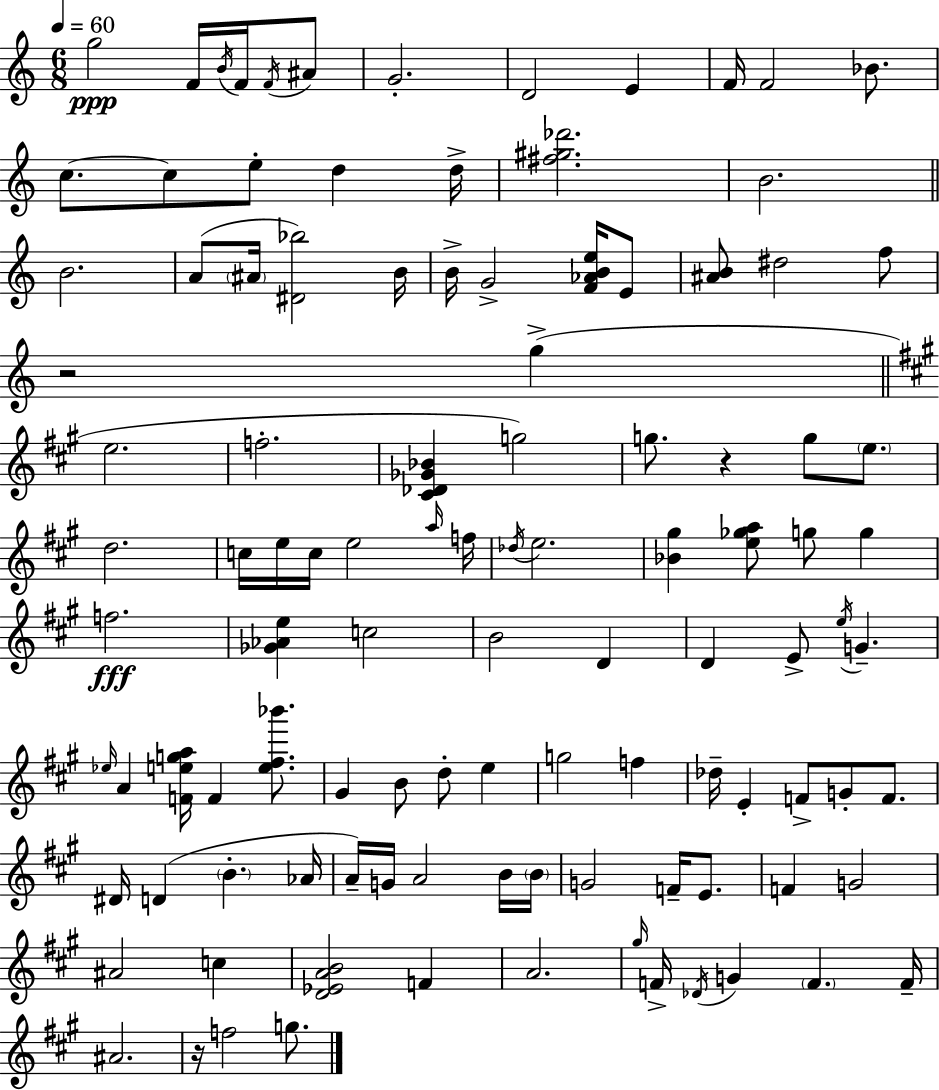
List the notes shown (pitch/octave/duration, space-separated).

G5/h F4/s {B4/s} F4/s {F4/s} A#4/e G4/h. D4/h E4/q F4/s F4/h Bb4/e. C5/e. C5/e E5/e D5/q D5/s [F#5,G#5,Db6]/h. B4/h. B4/h. A4/e A#4/s [D#4,Bb5]/h B4/s B4/s G4/h [F4,Ab4,B4,E5]/s E4/e [A#4,B4]/e D#5/h F5/e R/h G5/q E5/h. F5/h. [C#4,Db4,Gb4,Bb4]/q G5/h G5/e. R/q G5/e E5/e. D5/h. C5/s E5/s C5/s E5/h {A5/s} F5/s {Db5/s} E5/h. [Bb4,G#5]/q [E5,Gb5,A5]/e G5/e G5/q F5/h. [Gb4,Ab4,E5]/q C5/h B4/h D4/q D4/q E4/e {E5/s} G4/q. {Eb5/s} A4/q [F4,E5,G5,A5]/s F4/q [E5,F#5,Bb6]/e. G#4/q B4/e D5/e E5/q G5/h F5/q Db5/s E4/q F4/e G4/e F4/e. D#4/s D4/q B4/q. Ab4/s A4/s G4/s A4/h B4/s B4/s G4/h F4/s E4/e. F4/q G4/h A#4/h C5/q [D4,Eb4,A4,B4]/h F4/q A4/h. {G#5/s} F4/s {Db4/s} G4/q F4/q. F4/s A#4/h. R/s F5/h G5/e.